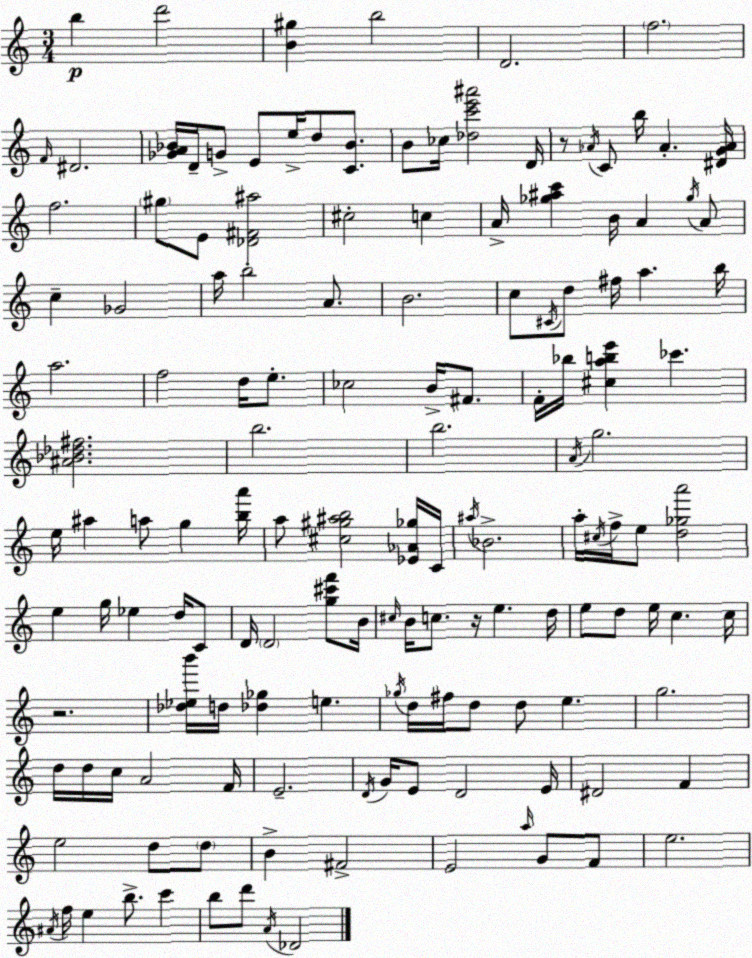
X:1
T:
M:3/4
L:1/8
K:Am
!p!b2 d'4 | [B^g]2 b4 | D6 | f6 |
{F/2} ^D6 | [_GA_B]/2 !tenuto!D/2 !accent!=G E !accent!e/2 d [C_B]3/2 | B _c/2 [_d=c'e'^a']4 =D/2 | z {/_A/2} C b/2 ._A3 [^DG_A]/2 |
f6 | ^g E [_D^F^a]4 | .^c4 =c2 | !accent!A/2 [_g^ac']2 B/2 =A2 {/_g/2} =A |
!tenuto!c2 _G4 | a/2 .b4 A3/2 | B6 | c {/^C/2} d ^f/2 a3 b/2 |
a6 | f4 d/2 .e3/2 | _c4 !accent!B/2 ^F3/2 | .F/2 _b/2 [^ca=be']2 _c'3 |
[^A_B_d^f]6 | b6 | b6 | {/A/2} g6 |
e/2 ^a2 =a g2 [b=a']/2 | a [^c^g^ab]4 [_E_A_g]/2 =C/2 | {/^a/2} !accent!_B6 | .a/2 {/^c/2} !accent!f/2 e [d_ga']4 |
e2 g/2 _e2 d/2 C | D/2 D4 [g^c'f'] B/2 | {^c/2} B/2 =c3/2 z/2 e3 d/2 | e d e/2 c3 c/2 |
z6 | [_d_eb']/2 =d/2 [_d_g]2 =e3 | {/_g/2} d/2 ^f/2 d d e3 | g6 |
d/2 d/2 c/2 A4 F/2 | !tenuto!E6 | {/D/2} G/2 E D4 E/2 | ^D4 F2 |
e4 d d | !accent!B2 !accent!^F4 | E4 {a/2} G F | e6 |
{/^A/2} f/2 e2 !accent!b3/2 c'2 | b d' {/A/2} _D4 |]